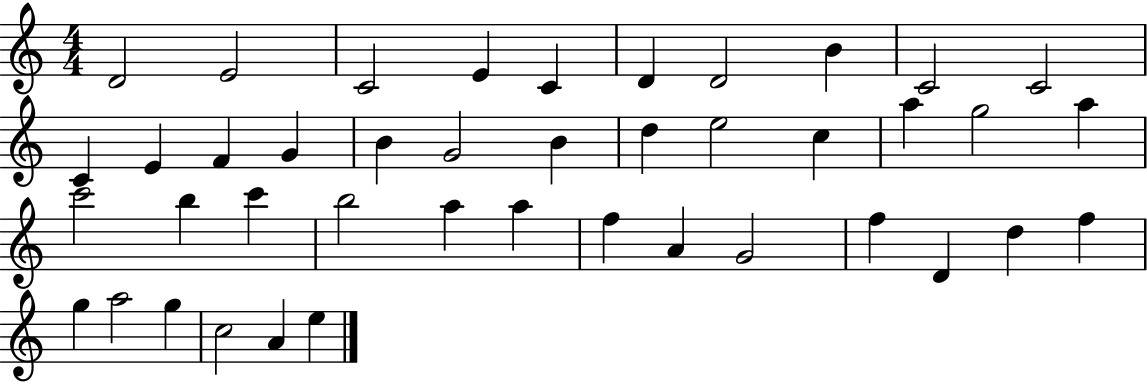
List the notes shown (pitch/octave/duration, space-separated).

D4/h E4/h C4/h E4/q C4/q D4/q D4/h B4/q C4/h C4/h C4/q E4/q F4/q G4/q B4/q G4/h B4/q D5/q E5/h C5/q A5/q G5/h A5/q C6/h B5/q C6/q B5/h A5/q A5/q F5/q A4/q G4/h F5/q D4/q D5/q F5/q G5/q A5/h G5/q C5/h A4/q E5/q